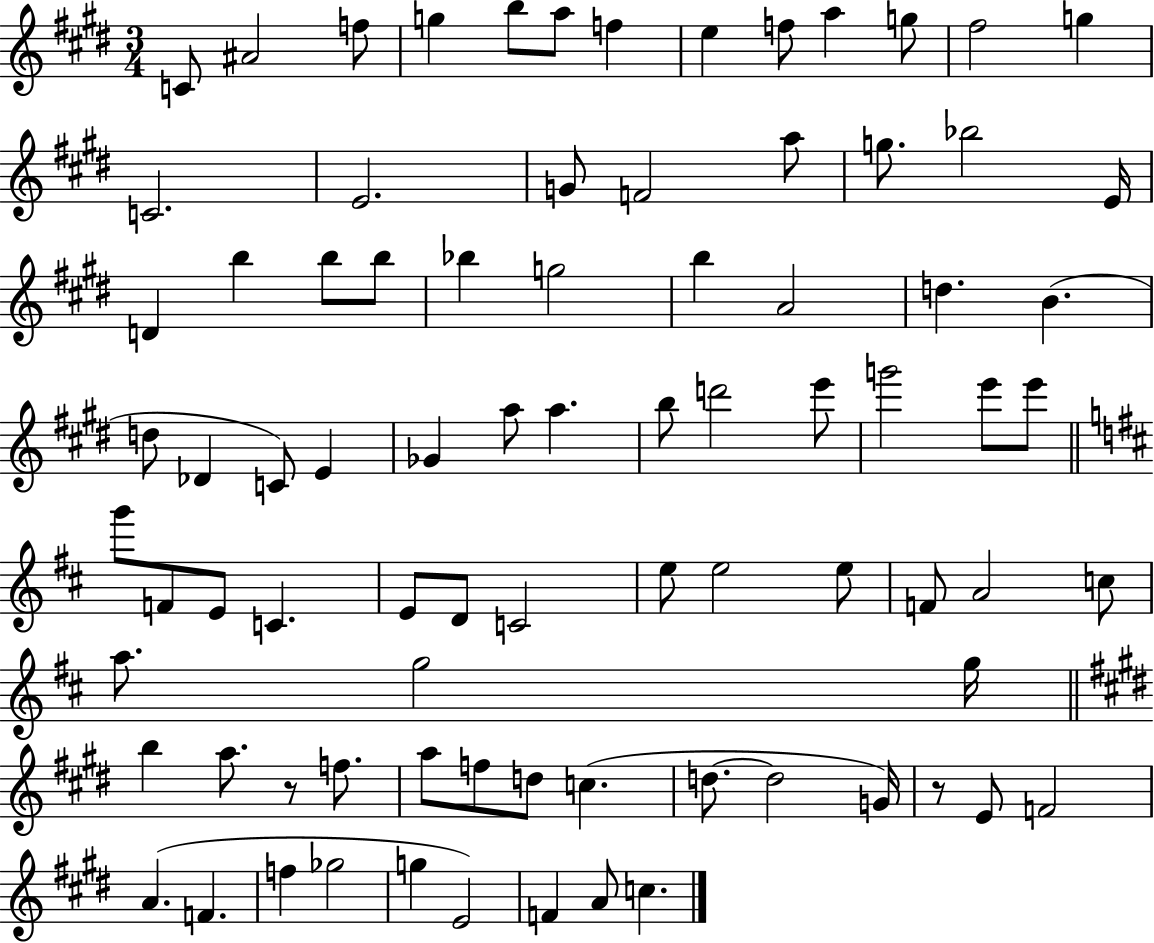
{
  \clef treble
  \numericTimeSignature
  \time 3/4
  \key e \major
  c'8 ais'2 f''8 | g''4 b''8 a''8 f''4 | e''4 f''8 a''4 g''8 | fis''2 g''4 | \break c'2. | e'2. | g'8 f'2 a''8 | g''8. bes''2 e'16 | \break d'4 b''4 b''8 b''8 | bes''4 g''2 | b''4 a'2 | d''4. b'4.( | \break d''8 des'4 c'8) e'4 | ges'4 a''8 a''4. | b''8 d'''2 e'''8 | g'''2 e'''8 e'''8 | \break \bar "||" \break \key d \major g'''8 f'8 e'8 c'4. | e'8 d'8 c'2 | e''8 e''2 e''8 | f'8 a'2 c''8 | \break a''8. g''2 g''16 | \bar "||" \break \key e \major b''4 a''8. r8 f''8. | a''8 f''8 d''8 c''4.( | d''8.~ d''2 g'16) | r8 e'8 f'2 | \break a'4.( f'4. | f''4 ges''2 | g''4 e'2) | f'4 a'8 c''4. | \break \bar "|."
}